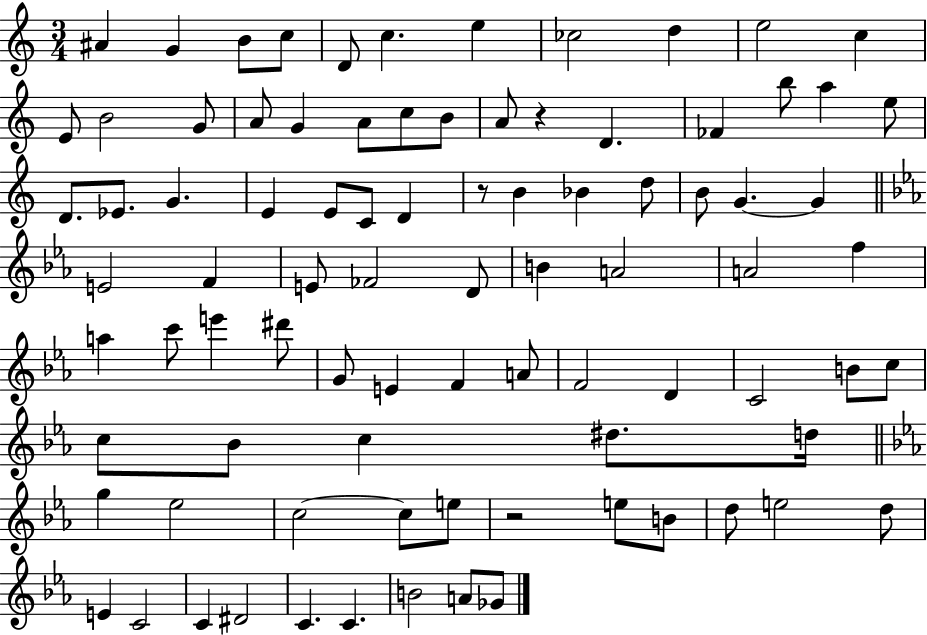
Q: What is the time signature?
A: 3/4